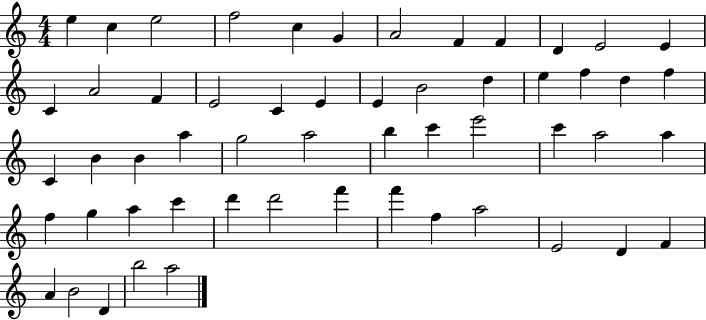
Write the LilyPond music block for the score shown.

{
  \clef treble
  \numericTimeSignature
  \time 4/4
  \key c \major
  e''4 c''4 e''2 | f''2 c''4 g'4 | a'2 f'4 f'4 | d'4 e'2 e'4 | \break c'4 a'2 f'4 | e'2 c'4 e'4 | e'4 b'2 d''4 | e''4 f''4 d''4 f''4 | \break c'4 b'4 b'4 a''4 | g''2 a''2 | b''4 c'''4 e'''2 | c'''4 a''2 a''4 | \break f''4 g''4 a''4 c'''4 | d'''4 d'''2 f'''4 | f'''4 f''4 a''2 | e'2 d'4 f'4 | \break a'4 b'2 d'4 | b''2 a''2 | \bar "|."
}